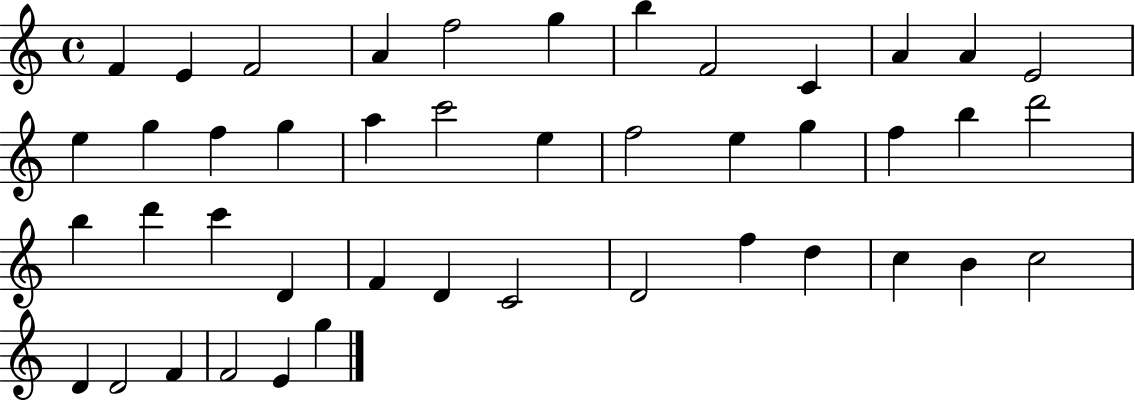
X:1
T:
M:C
L:1/8
K:C
F2 E2 F4 | A2 f4 g2 | b2 F4 C2 | A2 A2 E4 |
e2 g2 f2 g2 | a2 c'4 e2 | f4 e2 g2 | f2 b2 d'4 |
b2 d'2 c'2 D2 | F2 D2 C4 | D4 f2 d2 | c2 B2 c4 |
D2 D4 F2 | F4 E2 g2 |]